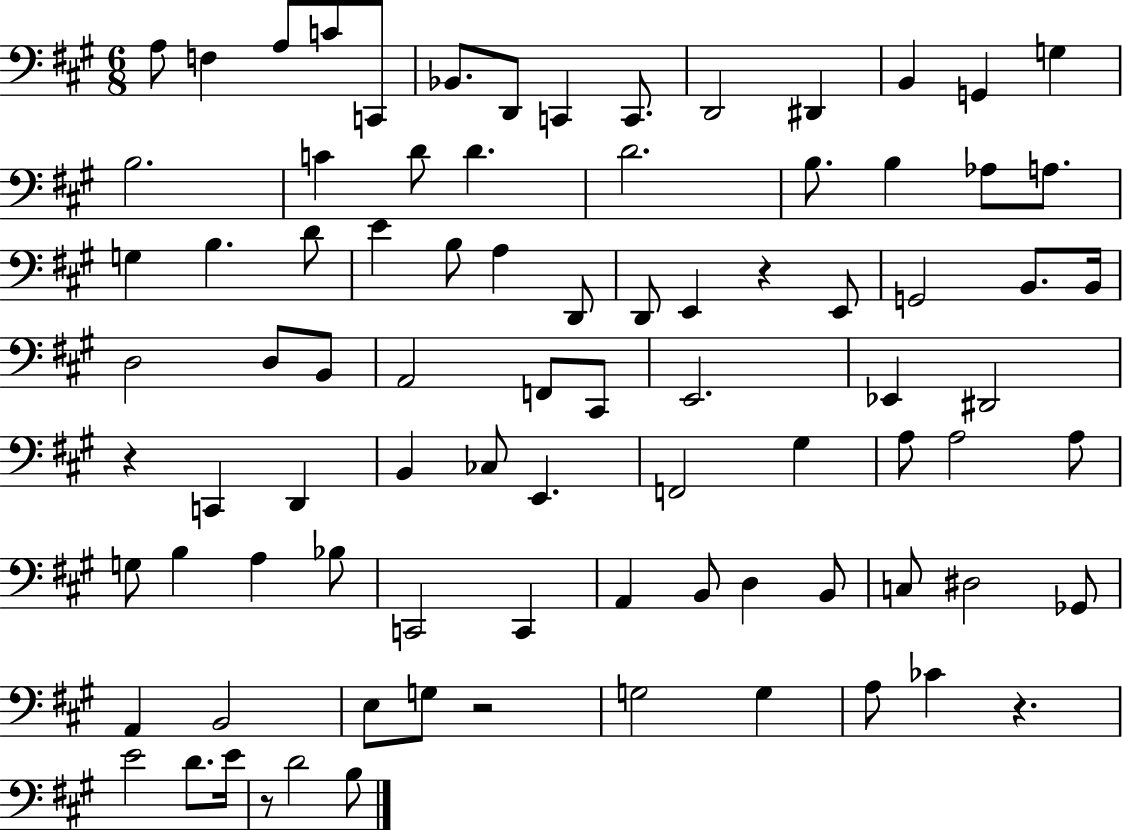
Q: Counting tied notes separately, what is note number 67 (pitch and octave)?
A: D#3